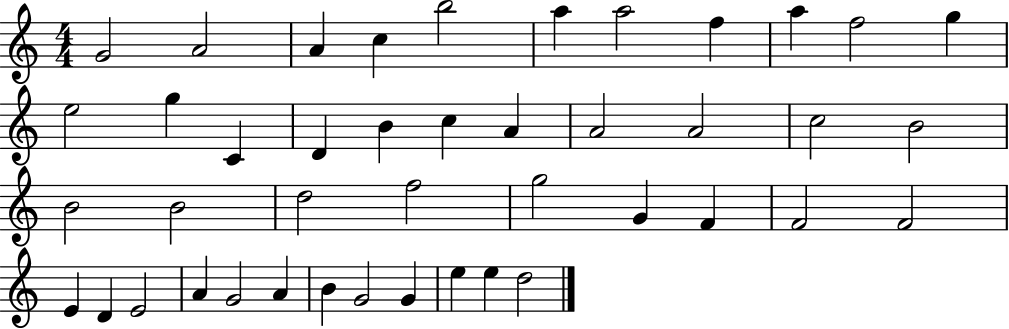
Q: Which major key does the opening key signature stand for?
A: C major